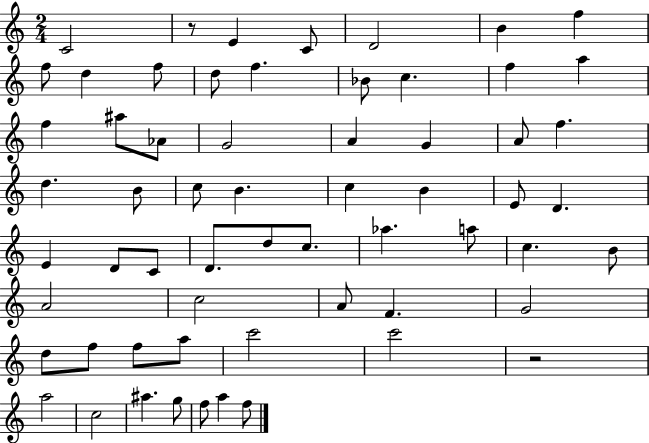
C4/h R/e E4/q C4/e D4/h B4/q F5/q F5/e D5/q F5/e D5/e F5/q. Bb4/e C5/q. F5/q A5/q F5/q A#5/e Ab4/e G4/h A4/q G4/q A4/e F5/q. D5/q. B4/e C5/e B4/q. C5/q B4/q E4/e D4/q. E4/q D4/e C4/e D4/e. D5/e C5/e. Ab5/q. A5/e C5/q. B4/e A4/h C5/h A4/e F4/q. G4/h D5/e F5/e F5/e A5/e C6/h C6/h R/h A5/h C5/h A#5/q. G5/e F5/e A5/q F5/e